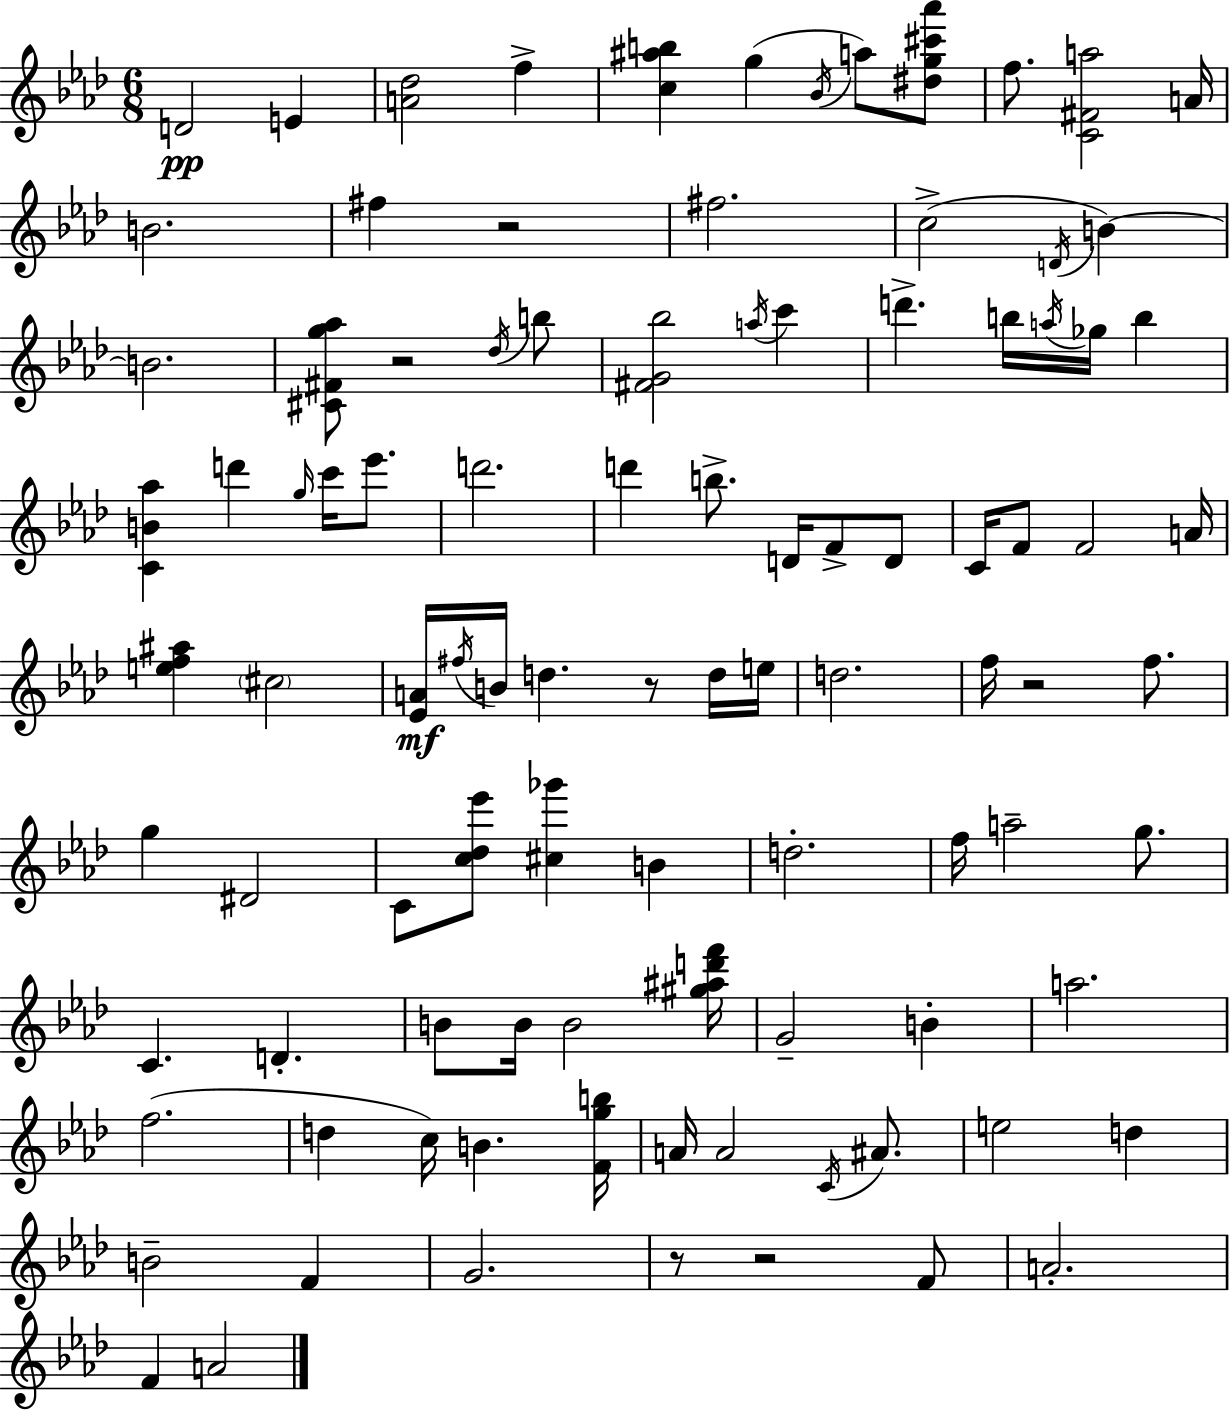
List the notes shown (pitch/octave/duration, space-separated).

D4/h E4/q [A4,Db5]/h F5/q [C5,A#5,B5]/q G5/q {Bb4/s} A5/e [D#5,G5,C#6,Ab6]/e F5/e. [C4,F#4,A5]/h A4/s B4/h. F#5/q R/h F#5/h. C5/h {D4/s} B4/q B4/h. [C#4,F#4,G5,Ab5]/e R/h {Db5/s} B5/e [F#4,G4,Bb5]/h {A5/s} C6/q D6/q. B5/s {A5/s} Gb5/s B5/q [C4,B4,Ab5]/q D6/q {G5/s} C6/s Eb6/e. D6/h. D6/q B5/e. D4/s F4/e D4/e C4/s F4/e F4/h A4/s [E5,F5,A#5]/q C#5/h [Eb4,A4]/s {F#5/s} B4/s D5/q. R/e D5/s E5/s D5/h. F5/s R/h F5/e. G5/q D#4/h C4/e [C5,Db5,Eb6]/e [C#5,Gb6]/q B4/q D5/h. F5/s A5/h G5/e. C4/q. D4/q. B4/e B4/s B4/h [G#5,A#5,D6,F6]/s G4/h B4/q A5/h. F5/h. D5/q C5/s B4/q. [F4,G5,B5]/s A4/s A4/h {C4/s} A#4/e. E5/h D5/q B4/h F4/q G4/h. R/e R/h F4/e A4/h. F4/q A4/h